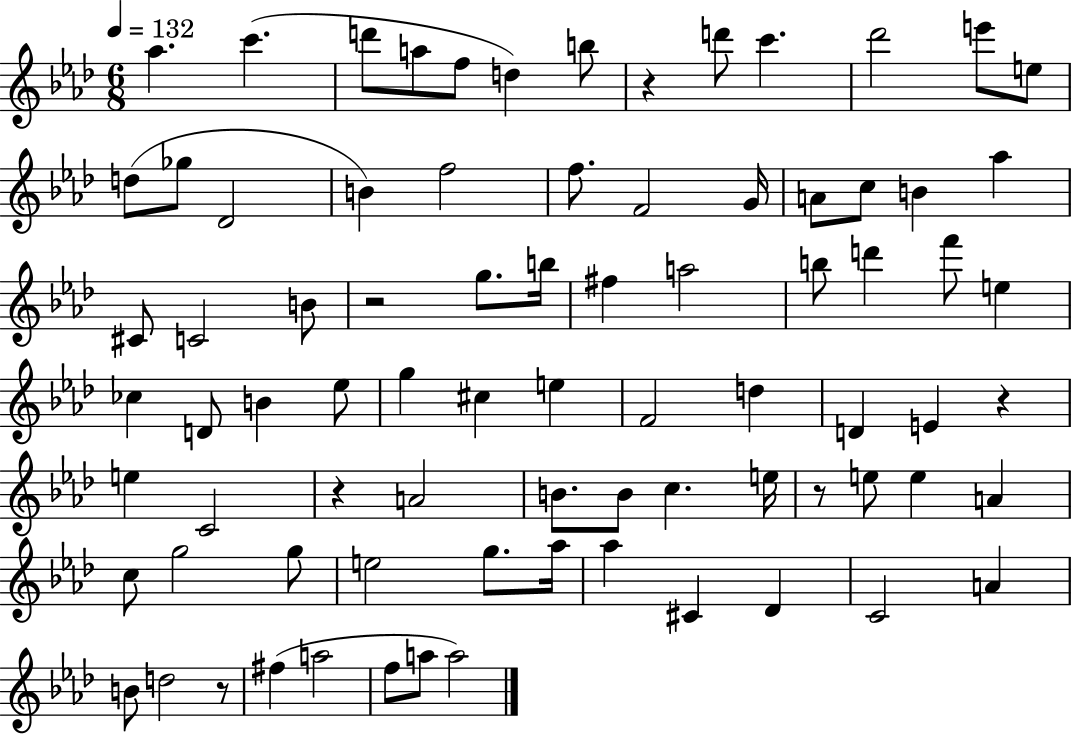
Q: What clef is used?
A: treble